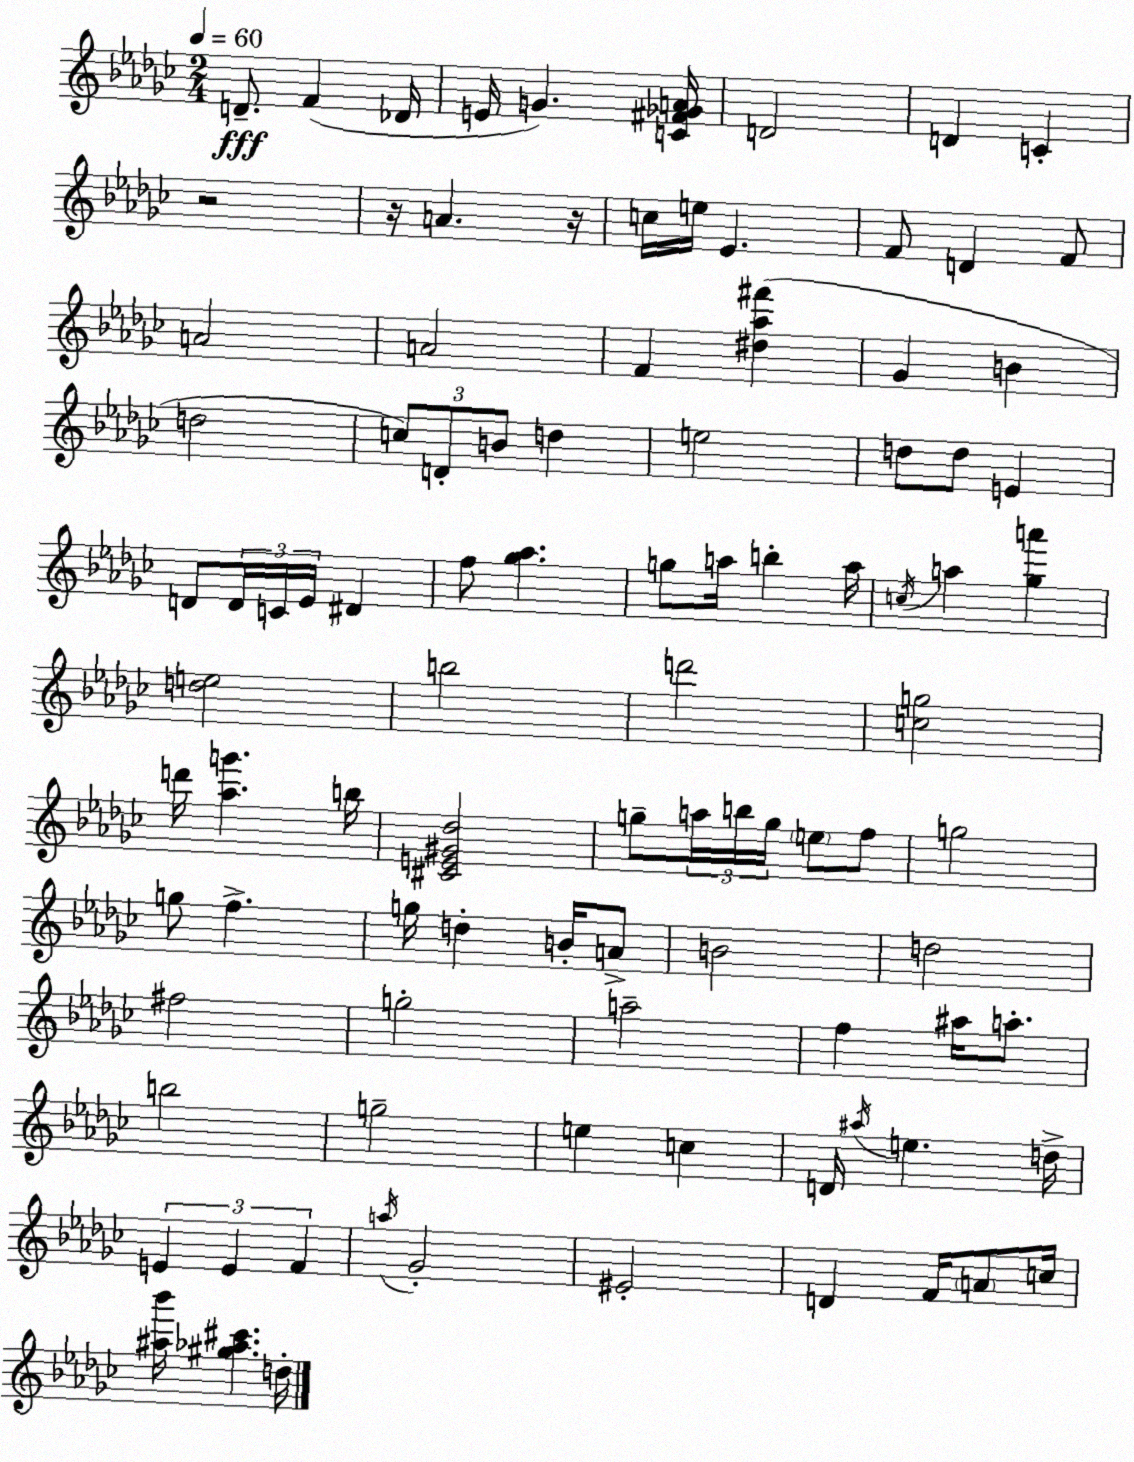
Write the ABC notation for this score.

X:1
T:
M:2/4
L:1/8
Q:1/4=60
K:Ebm
!fff!!tenuto!=D3/2 (F2 _D/2 | =E/2 =G3) [=C^F_G=A]/2 | =D4 | =D2 .=C2 |
z4 | z/2 =A3 z/2 | =c/2 =e/2 _E3 | F =D2 F |
=A4 | =A4 | F2 ([^da^f']2 | G2 =B2 |
=d4 | (3=c) .=D =B =d2 | =e4 | =d =d =E2 |
=D (3=D/2 =C/2 E/2 ^D2 | f [ga]3 | =g =a/2 .=b2 =a/2 | {/=c/2} =a2 [g=a']2 |
[=d=e]4 | =b4 | =d'4 | [=c=g]4 |
=d'/2 [a=g']3 =b/2 | [^C=E^Gd]4 | !tenuto!=g (3=a/2 =b/2 =g/2 =e f | =g4 |
=g !accent!f3 | =g/2 .=d2 .=B/2 !accent!=A | =B4 | =d4 |
^f4 | .=g4 | !tenuto!=a4 | f2 ^a/2 .=a3/2 |
=b4 | !tenuto!=g4 | =e2 =c2 | =D/2 {/^a/2} =e3 !accent!=d/2 |
(3=E2 =E2 F2 | {/=a/2} .G4 | .^E4 | =D2 F/2 =A =c/2 |
[^ab']/2 [^g_a^c']3 .=d/2 |]